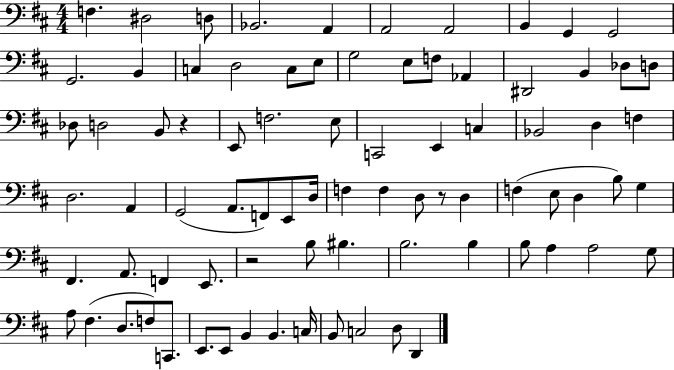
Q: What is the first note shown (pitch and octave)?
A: F3